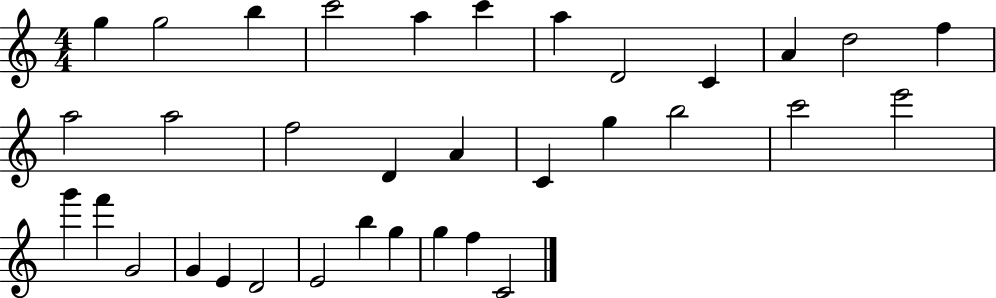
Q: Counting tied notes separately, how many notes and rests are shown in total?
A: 34